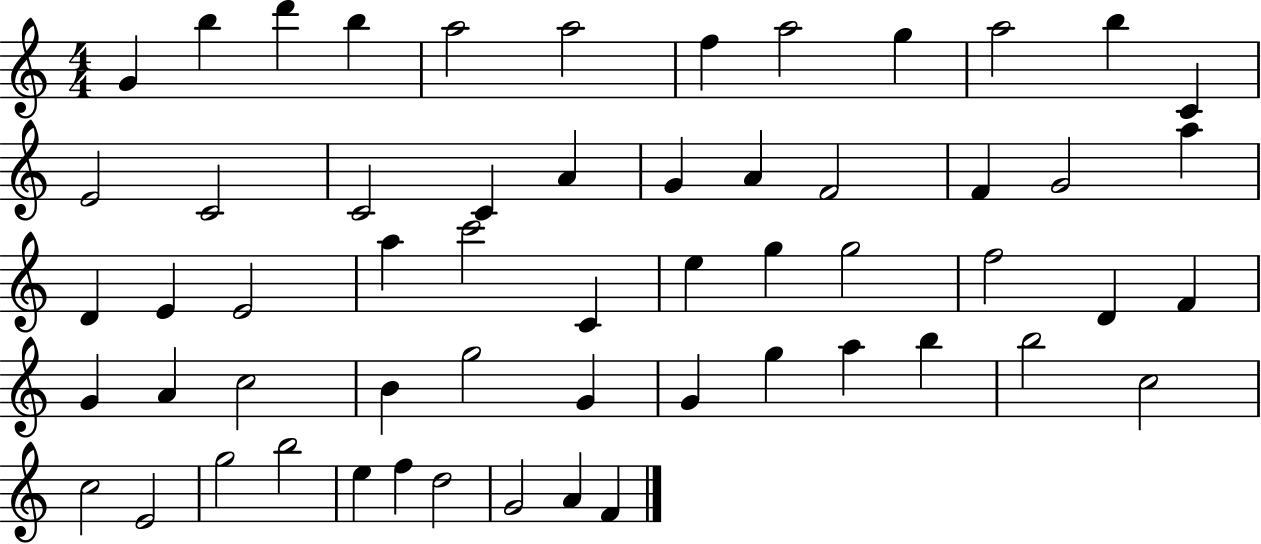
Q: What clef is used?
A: treble